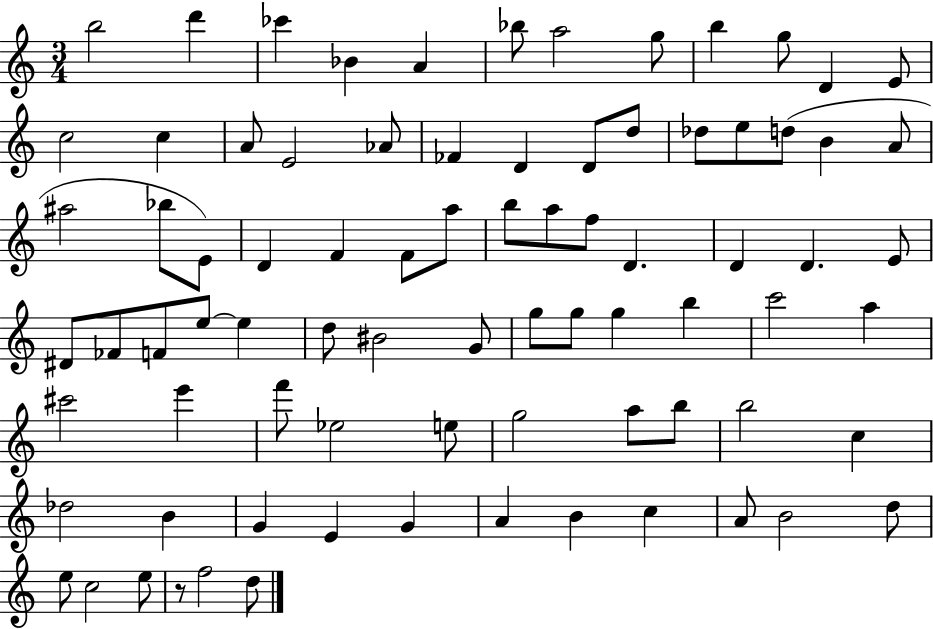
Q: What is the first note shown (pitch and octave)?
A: B5